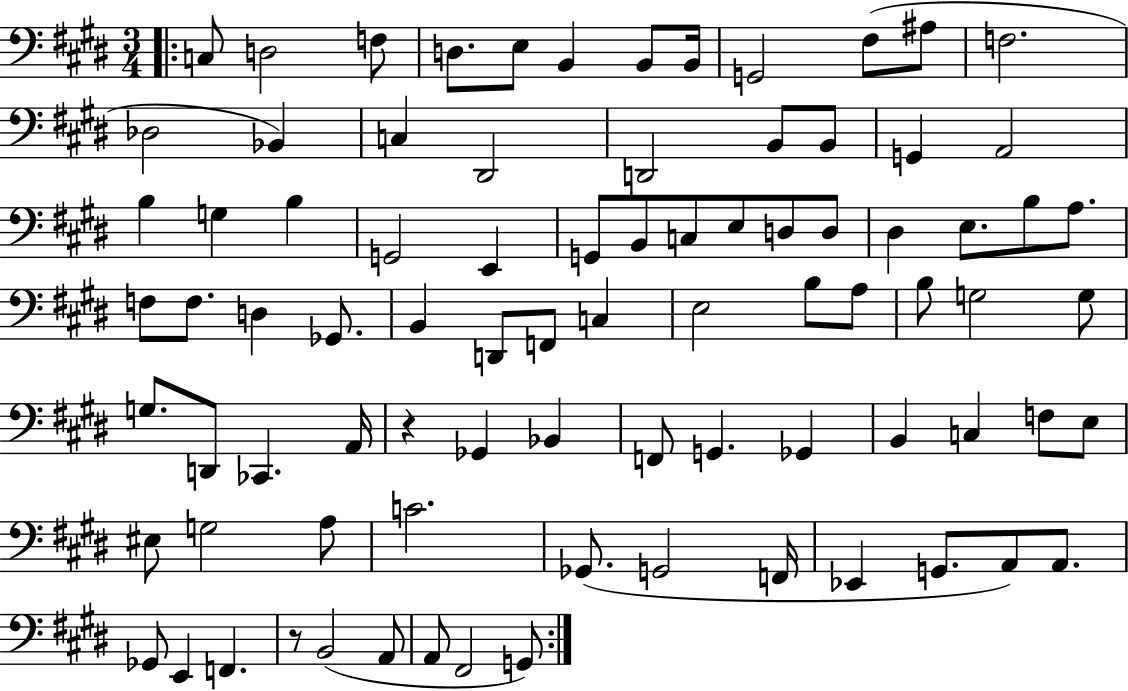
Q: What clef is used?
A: bass